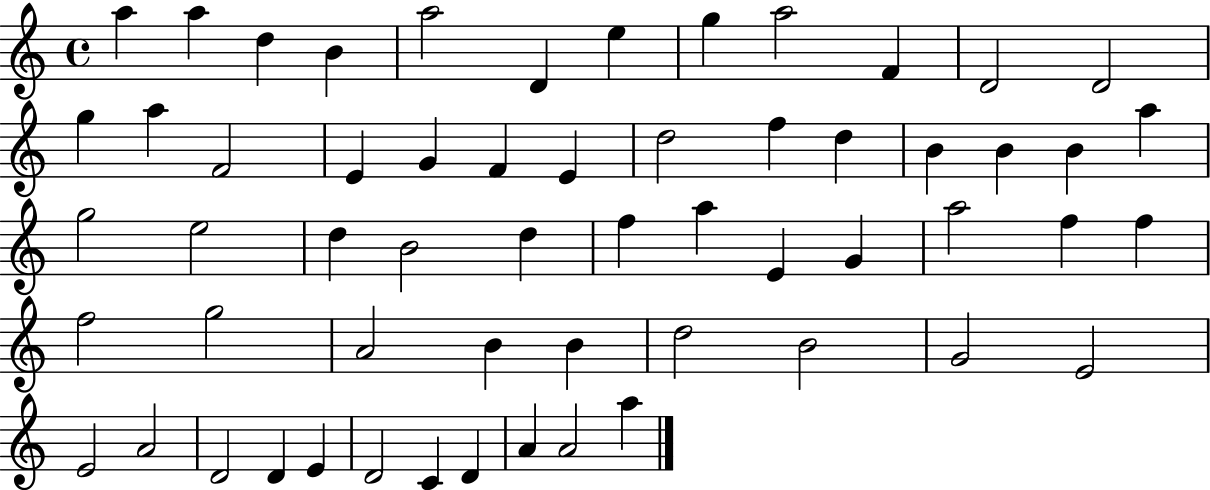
A5/q A5/q D5/q B4/q A5/h D4/q E5/q G5/q A5/h F4/q D4/h D4/h G5/q A5/q F4/h E4/q G4/q F4/q E4/q D5/h F5/q D5/q B4/q B4/q B4/q A5/q G5/h E5/h D5/q B4/h D5/q F5/q A5/q E4/q G4/q A5/h F5/q F5/q F5/h G5/h A4/h B4/q B4/q D5/h B4/h G4/h E4/h E4/h A4/h D4/h D4/q E4/q D4/h C4/q D4/q A4/q A4/h A5/q